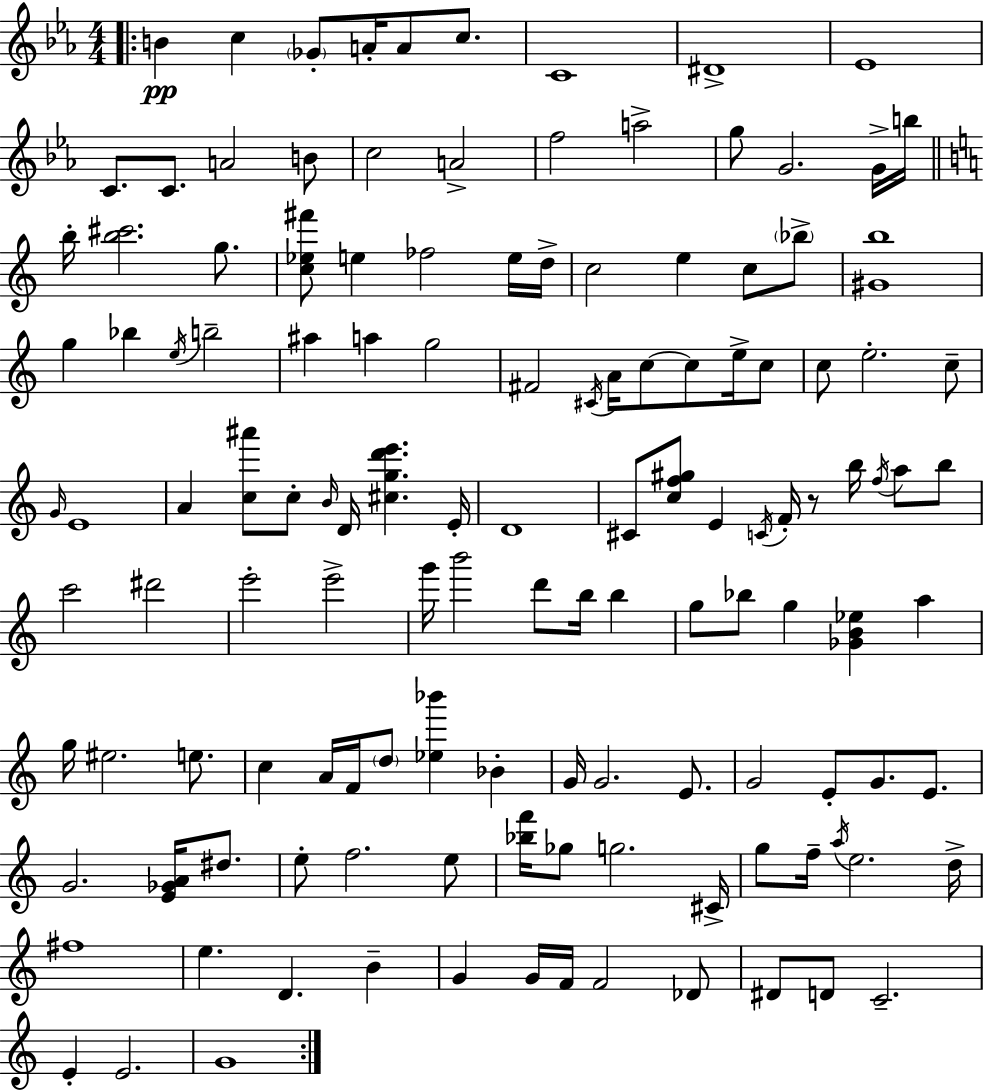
{
  \clef treble
  \numericTimeSignature
  \time 4/4
  \key c \minor
  \repeat volta 2 { \bar ".|:" b'4\pp c''4 \parenthesize ges'8-. a'16-. a'8 c''8. | c'1 | dis'1-> | ees'1 | \break c'8. c'8. a'2 b'8 | c''2 a'2-> | f''2 a''2-> | g''8 g'2. g'16-> b''16 | \break \bar "||" \break \key c \major b''16-. <b'' cis'''>2. g''8. | <c'' ees'' fis'''>8 e''4 fes''2 e''16 d''16-> | c''2 e''4 c''8 \parenthesize bes''8-> | <gis' b''>1 | \break g''4 bes''4 \acciaccatura { e''16 } b''2-- | ais''4 a''4 g''2 | fis'2 \acciaccatura { cis'16 } a'16 c''8~ c''8 e''16-> c''8 | c''8 e''2.-. c''8-- | \break \grace { g'16 } e'1 | a'4 <c'' ais'''>8 c''8-. \grace { b'16 } d'16 <cis'' g'' d''' e'''>4. e'16-. | d'1 | cis'8 <c'' f'' gis''>8 e'4 \acciaccatura { c'16 } f'16-. r8 b''16 \acciaccatura { f''16 } a''8 b''8 | \break c'''2 dis'''2 | e'''2-. e'''2-> | g'''16 b'''2 d'''8 b''16 b''4 | g''8 bes''8 g''4 <ges' b' ees''>4 a''4 | \break g''16 eis''2. e''8. | c''4 a'16 f'16 \parenthesize d''8 <ees'' bes'''>4 bes'4-. | g'16 g'2. e'8. | g'2 e'8-. g'8. e'8. | \break g'2. <e' ges' a'>16 dis''8. | e''8-. f''2. e''8 | <bes'' f'''>16 ges''8 g''2. cis'16-> | g''8 f''16-- \acciaccatura { a''16 } e''2. d''16-> | \break fis''1 | e''4. d'4. b'4-- | g'4 g'16 f'16 f'2 des'8 | dis'8 d'8 c'2.-- | \break e'4-. e'2. | g'1 | }
}